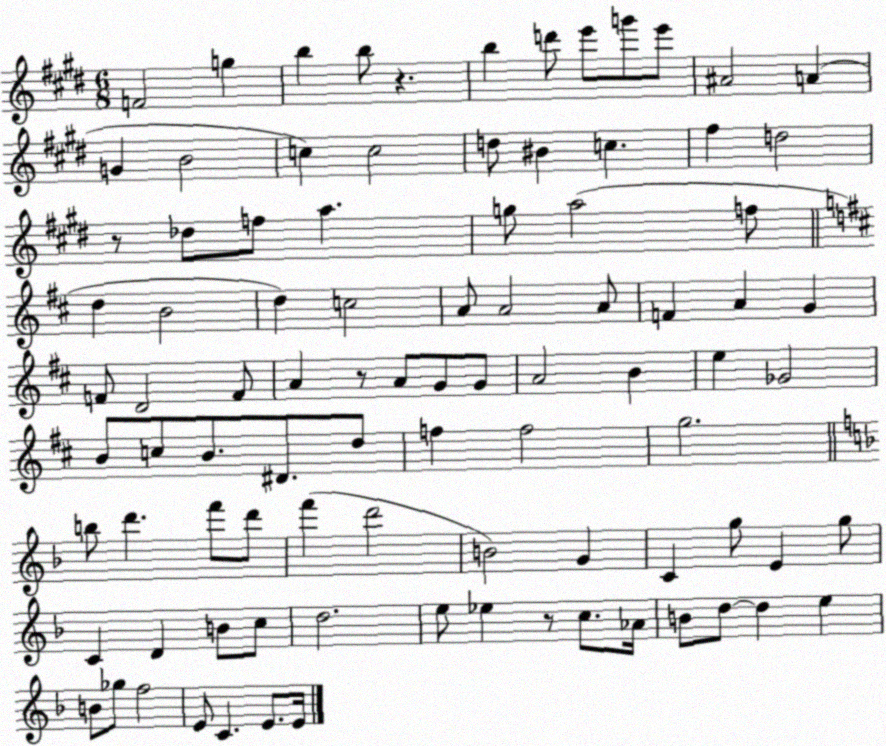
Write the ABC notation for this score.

X:1
T:
M:6/8
L:1/8
K:E
=F4 =g2 | b2 b z3 | b2 =d' e' =g' e' | ^A4 (=A2 |
=G2 B4 | =c2) =c4 | =d ^B2 =c3 | f2 =d4 |
z _d =f a3 | =g (a4 =f ||
K:D
d2 B4 | d2) =c4 | A A4 A | =F2 A2 G2 |
=F D4 =F | A2 z A G G | A4 B2 | e2 _G4 |
B =c B3/2 ^D3/2 =d | =f2 =f4 | g6 ||
K:F
=b d'3 f' d' | (f'2 d'4 | =B4) G2 | C2 g E2 g |
C2 D2 =B c | d6 | e _e2 z c3/2 _A/2 | =B d- d2 e2 |
=B _g f4 | E C3 E3/2 E/2 |]